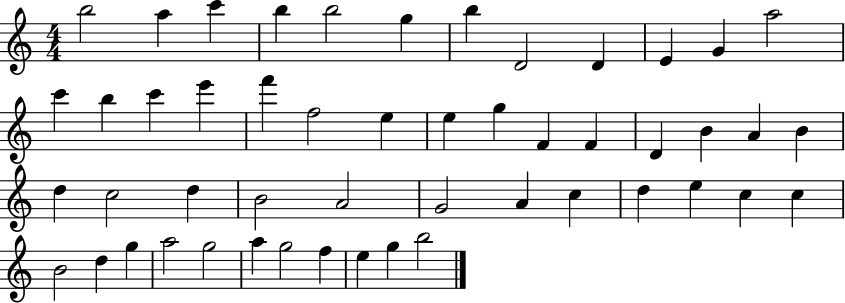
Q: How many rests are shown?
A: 0